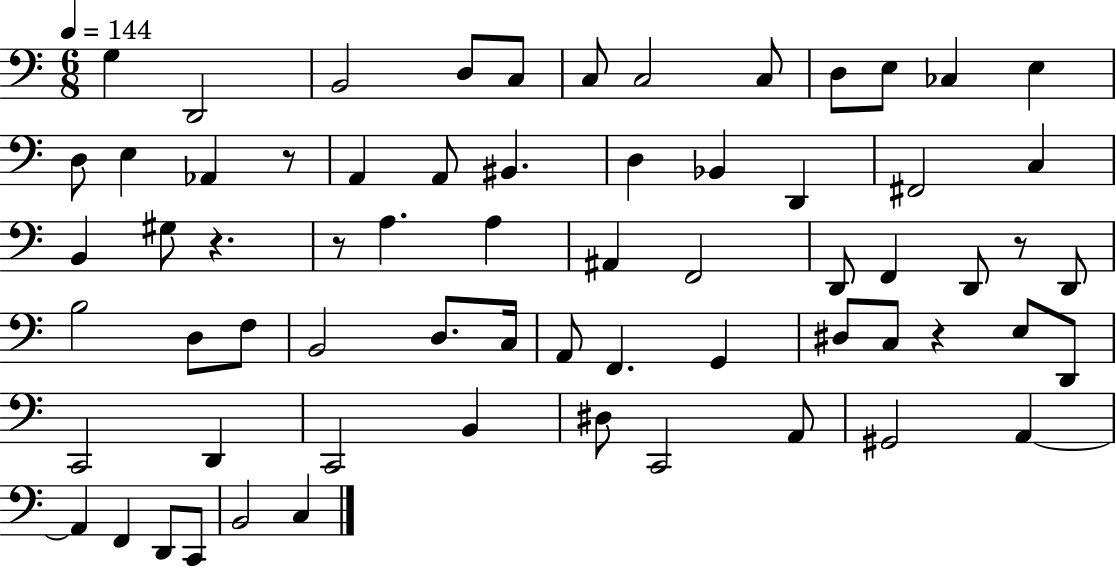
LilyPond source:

{
  \clef bass
  \numericTimeSignature
  \time 6/8
  \key c \major
  \tempo 4 = 144
  g4 d,2 | b,2 d8 c8 | c8 c2 c8 | d8 e8 ces4 e4 | \break d8 e4 aes,4 r8 | a,4 a,8 bis,4. | d4 bes,4 d,4 | fis,2 c4 | \break b,4 gis8 r4. | r8 a4. a4 | ais,4 f,2 | d,8 f,4 d,8 r8 d,8 | \break b2 d8 f8 | b,2 d8. c16 | a,8 f,4. g,4 | dis8 c8 r4 e8 d,8 | \break c,2 d,4 | c,2 b,4 | dis8 c,2 a,8 | gis,2 a,4~ | \break a,4 f,4 d,8 c,8 | b,2 c4 | \bar "|."
}